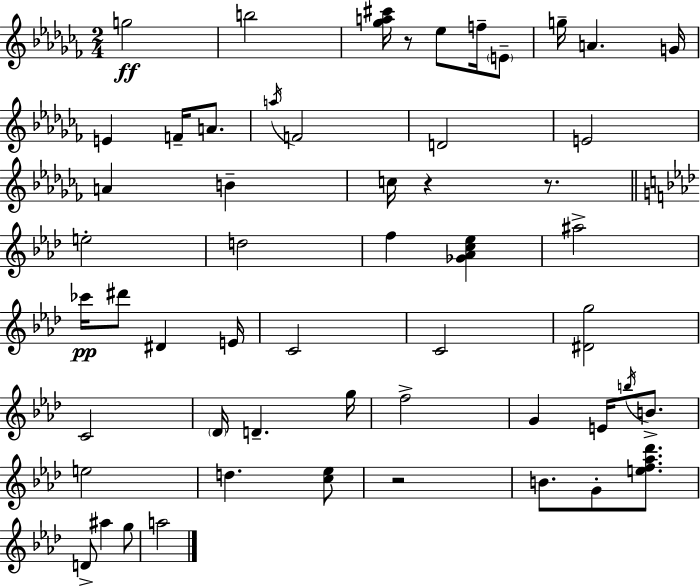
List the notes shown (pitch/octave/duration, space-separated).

G5/h B5/h [Gb5,A5,C#6]/s R/e Eb5/e F5/s E4/e G5/s A4/q. G4/s E4/q F4/s A4/e. {A5/s} F4/h D4/h E4/h A4/q B4/q C5/s R/q R/e. E5/h D5/h F5/q [Gb4,Ab4,C5,Eb5]/q A#5/h Cb6/s D#6/e D#4/q E4/s C4/h C4/h [D#4,G5]/h C4/h Db4/s D4/q. G5/s F5/h G4/q E4/s {B5/s} B4/e. E5/h D5/q. [C5,Eb5]/e R/h B4/e. G4/e [E5,F5,Ab5,Db6]/e. D4/e A#5/q G5/e A5/h